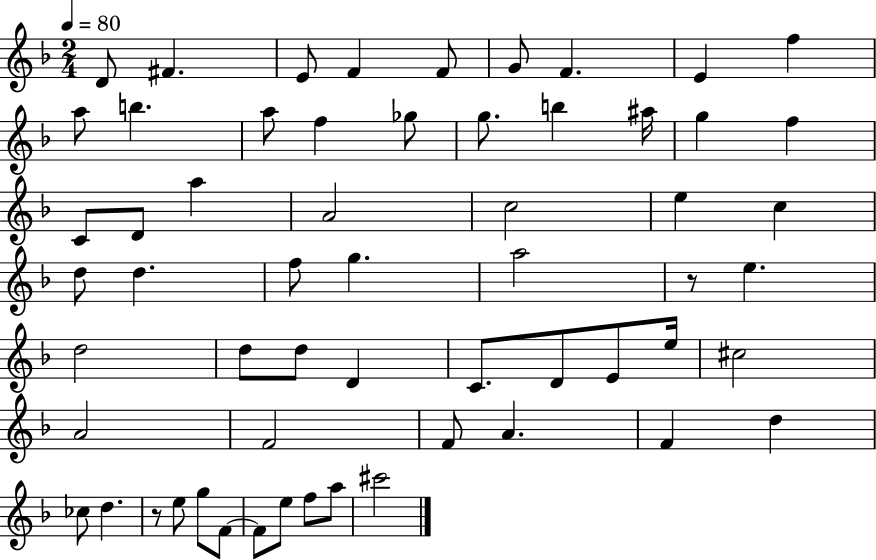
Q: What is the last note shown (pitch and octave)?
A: C#6